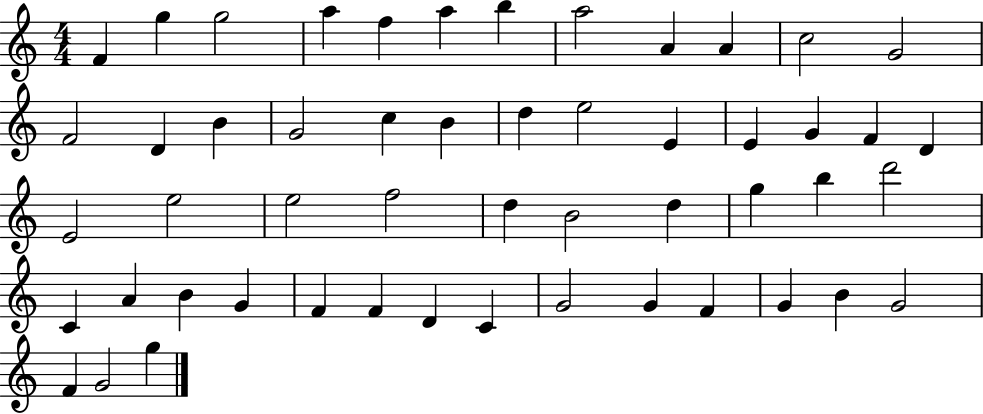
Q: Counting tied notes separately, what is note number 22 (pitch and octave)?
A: E4